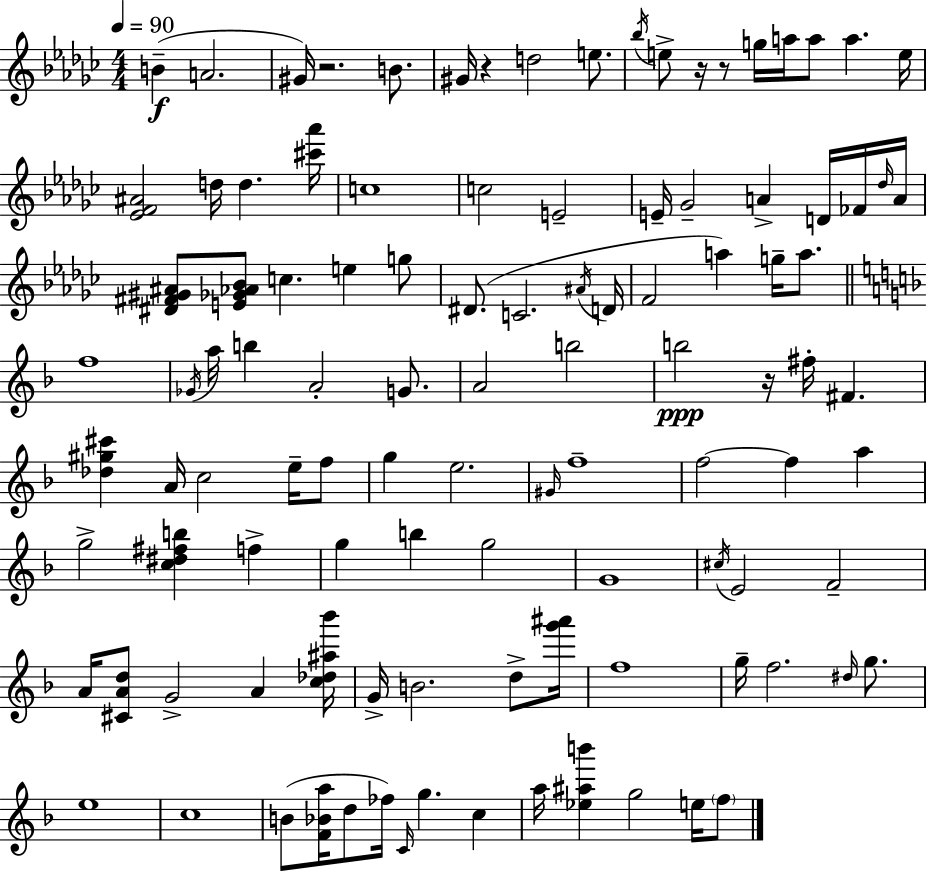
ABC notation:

X:1
T:
M:4/4
L:1/8
Q:1/4=90
K:Ebm
(!f!!tenuto!=B2 =A6 | ^G/2) z6 =B3/2 | ^G/2 z2 =d4 =e3/2 | {/b/2} !accent!=e z/2 z =g/2 =a/2 =a =a3 =e/2 |
[EF^A]4 =d/2 =d3 [^c'_a']/2 | =c8 | =c4 !tenuto!=E4 | !tenuto!=E/2 !tenuto!G4 !accent!=A2 =D/2 _F/2 {_d/2} =A/2 |
[^D^F^G^A] [=E_G_AB] =c3 =e2 =g | (^D3/2 =C6 {/^A/2} =D/2 | F4 =a2) !tenuto!=g/2 =a3/2 ||
K:Dm
f8 | {/_G/2} a/2 =b2 .A4 =G3/2 | A4 =b4 | !ppp!=b4 z/2 .^f/2 ^F3 |
[_d^g^c']2 A/2 =c4 !tenuto!e/2 f | g2 e6 | {^G/2} !tenuto!f8 | f4- f2 a2 |
!accent!g4 [c^d^f=b]2 !accent!=f2 | g2 =b2 g4 | G8 | {/^c/2} E4 !tenuto!F4 |
A/2 [^CAd] !accent!G4 A2 [=c_d^ab']/2 | !accent!G/2 =B6 !accent!d [g'^a']/2 | f8 | !tenuto!g/2 f6 {^d/2} g3/2 |
e8 | c8 | (=B [F_Ba]/2 d _f/2) {C/2} g3 c2 | a/2 [_e^a=b']2 g4 =e/2 f |]